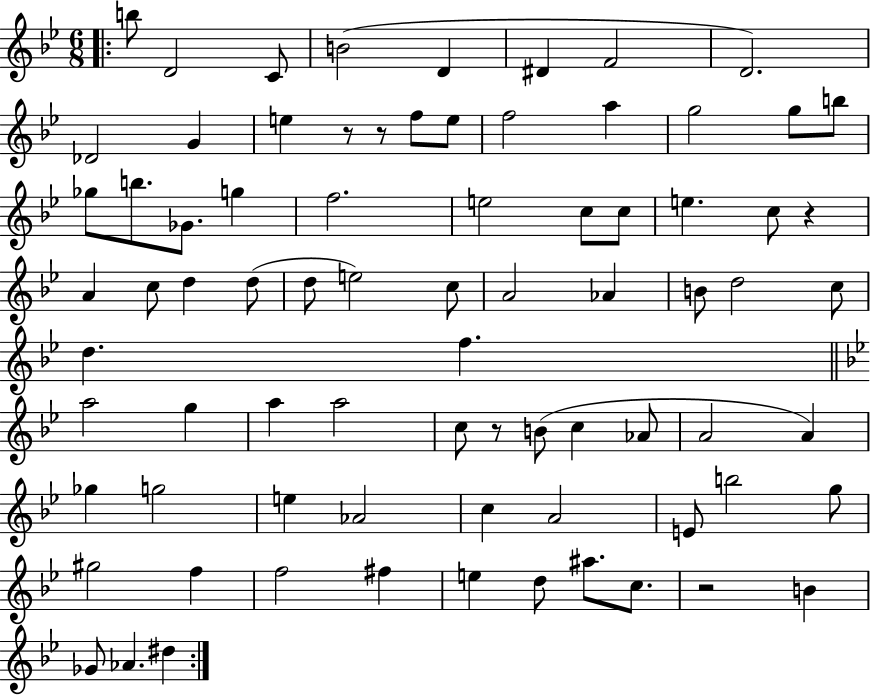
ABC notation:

X:1
T:
M:6/8
L:1/8
K:Bb
|: =b D4 C | (=B4 D2 | ^D2 F4 | D6) |
_D4 G2 | =e2 z z f =e | f4 a2 | g4 g =b |
_g =b3/2 _G3/2 =g2 | f6 | =e4 c c | =e3 c z2 |
A2 c d2 (d | d =e4) c | A4 _A2 | =B d4 c |
d3 f3 ||
K:Gm
a4 g2 | a2 a4 | c z (=B c2 _A | A4 A2) |
_g2 =g4 | =e2 _A4 | c2 A4 | =E =b4 g |
^g4 f2 | f4 ^f2 | =e2 d ^a3/2 c3/2 | z4 =B2 |
_G _A3 ^d2 :|